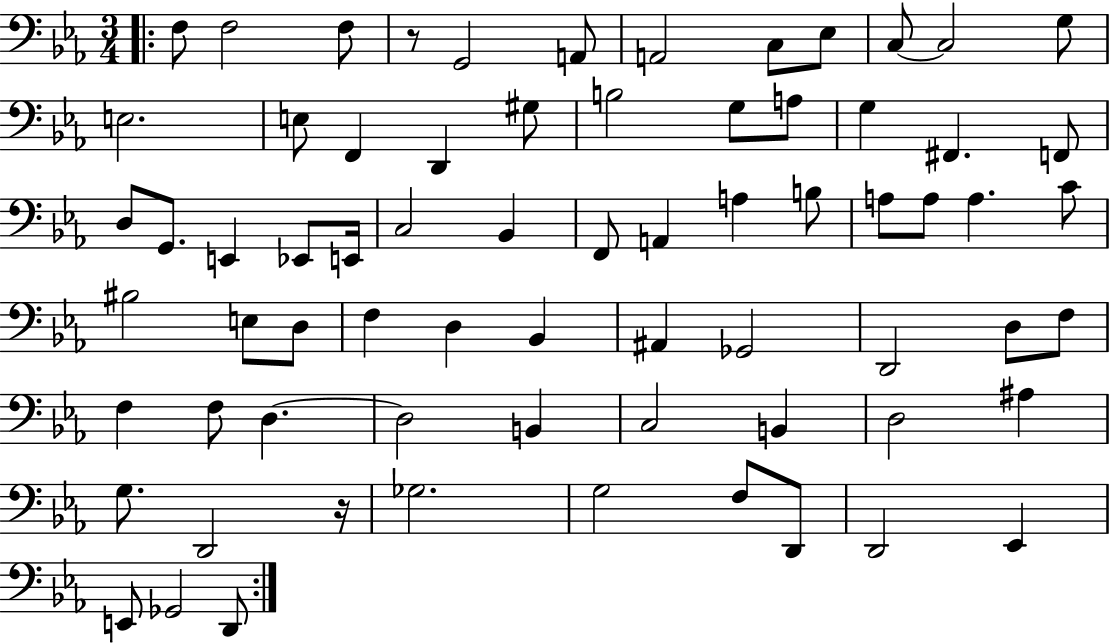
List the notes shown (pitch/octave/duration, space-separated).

F3/e F3/h F3/e R/e G2/h A2/e A2/h C3/e Eb3/e C3/e C3/h G3/e E3/h. E3/e F2/q D2/q G#3/e B3/h G3/e A3/e G3/q F#2/q. F2/e D3/e G2/e. E2/q Eb2/e E2/s C3/h Bb2/q F2/e A2/q A3/q B3/e A3/e A3/e A3/q. C4/e B#3/h E3/e D3/e F3/q D3/q Bb2/q A#2/q Gb2/h D2/h D3/e F3/e F3/q F3/e D3/q. D3/h B2/q C3/h B2/q D3/h A#3/q G3/e. D2/h R/s Gb3/h. G3/h F3/e D2/e D2/h Eb2/q E2/e Gb2/h D2/e